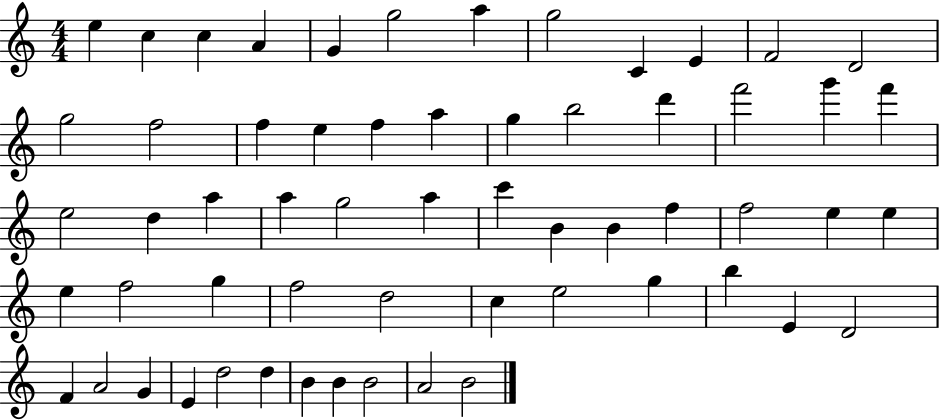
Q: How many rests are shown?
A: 0